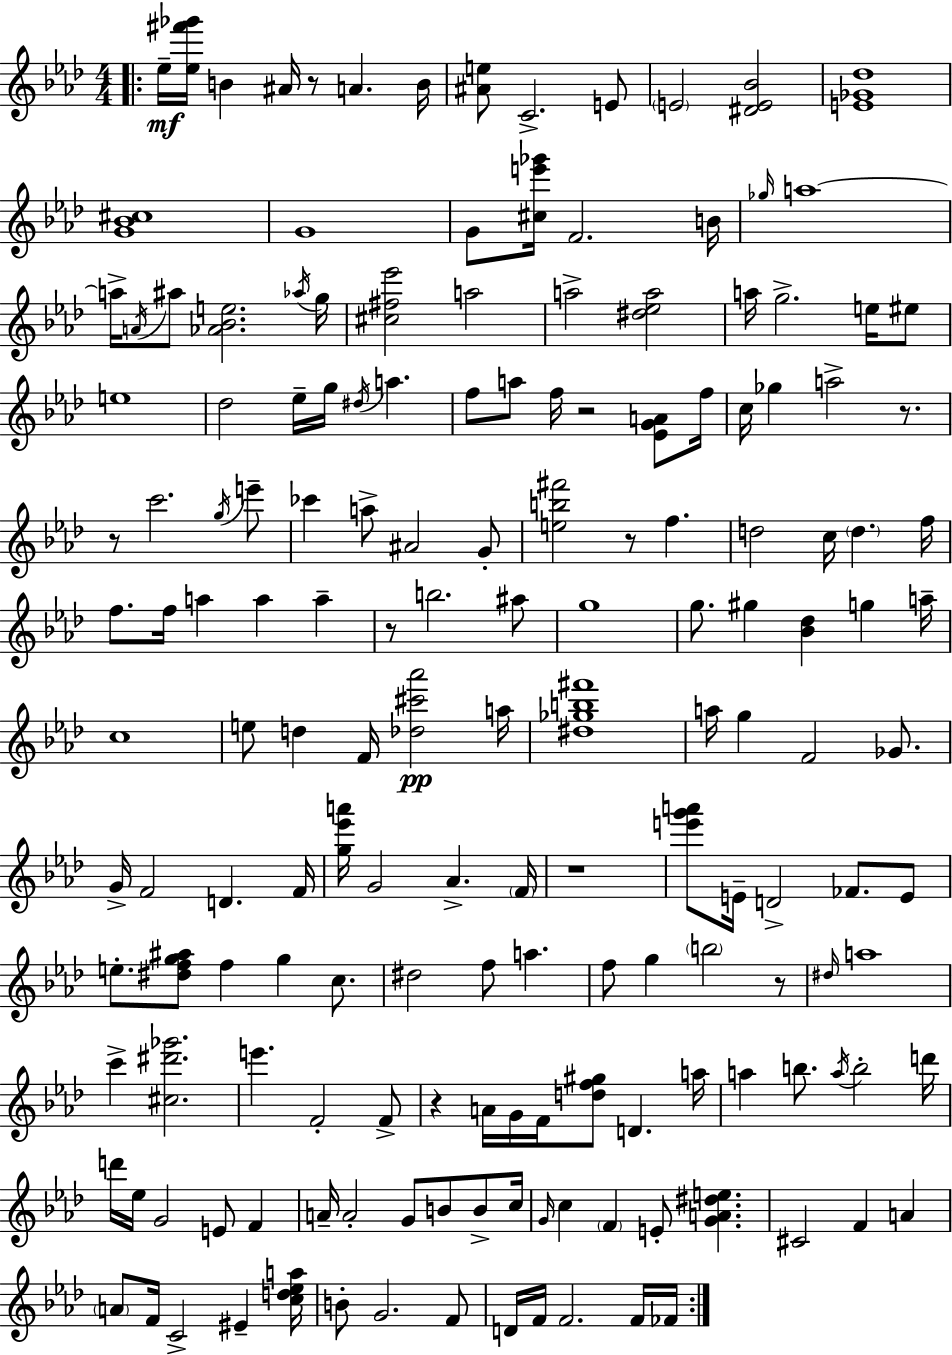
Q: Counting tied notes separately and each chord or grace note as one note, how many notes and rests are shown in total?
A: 168